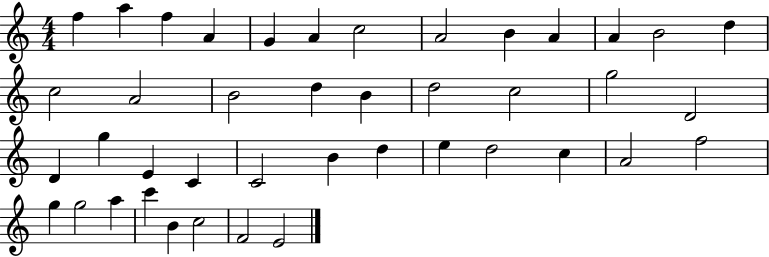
F5/q A5/q F5/q A4/q G4/q A4/q C5/h A4/h B4/q A4/q A4/q B4/h D5/q C5/h A4/h B4/h D5/q B4/q D5/h C5/h G5/h D4/h D4/q G5/q E4/q C4/q C4/h B4/q D5/q E5/q D5/h C5/q A4/h F5/h G5/q G5/h A5/q C6/q B4/q C5/h F4/h E4/h